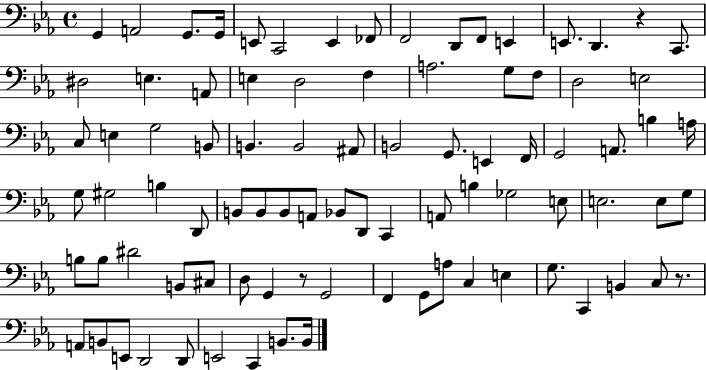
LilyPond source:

{
  \clef bass
  \time 4/4
  \defaultTimeSignature
  \key ees \major
  g,4 a,2 g,8. g,16 | e,8 c,2 e,4 fes,8 | f,2 d,8 f,8 e,4 | e,8. d,4. r4 c,8. | \break dis2 e4. a,8 | e4 d2 f4 | a2. g8 f8 | d2 e2 | \break c8 e4 g2 b,8 | b,4. b,2 ais,8 | b,2 g,8. e,4 f,16 | g,2 a,8. b4 a16 | \break g8 gis2 b4 d,8 | b,8 b,8 b,8 a,8 bes,8 d,8 c,4 | a,8 b4 ges2 e8 | e2. e8 g8 | \break b8 b8 dis'2 b,8 cis8 | d8 g,4 r8 g,2 | f,4 g,8 a8 c4 e4 | g8. c,4 b,4 c8 r8. | \break a,8 b,8 e,8 d,2 d,8 | e,2 c,4 b,8. b,16 | \bar "|."
}